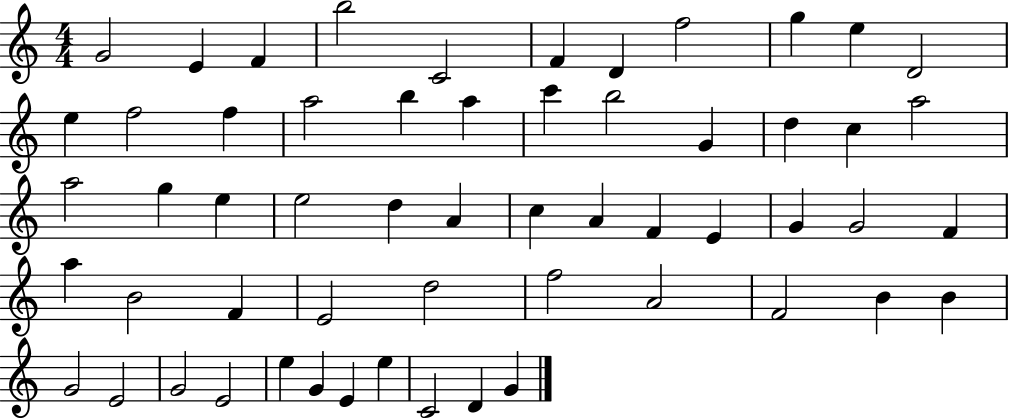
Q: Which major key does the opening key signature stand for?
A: C major